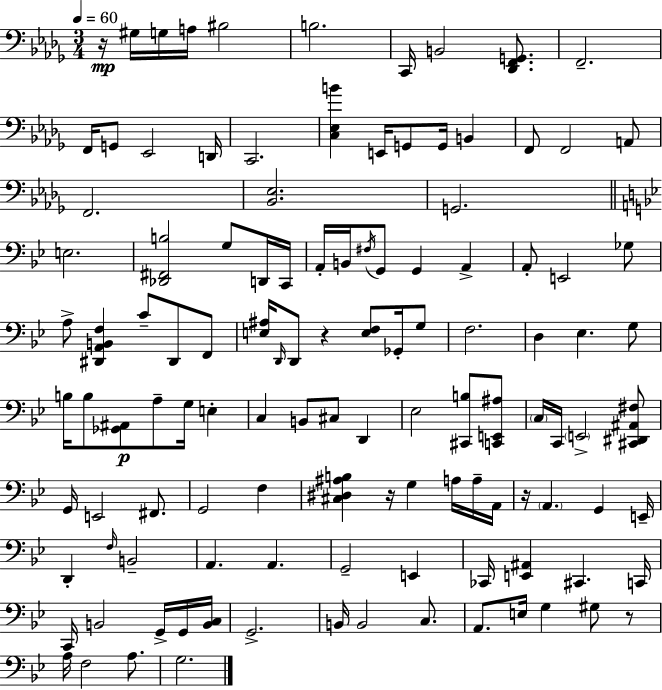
{
  \clef bass
  \numericTimeSignature
  \time 3/4
  \key bes \minor
  \tempo 4 = 60
  r16\mp gis16 g16 a16 bis2 | b2. | c,16 b,2 <des, f, g,>8. | f,2.-- | \break f,16 g,8 ees,2 d,16 | c,2. | <c ees b'>4 e,16 g,8 g,16 b,4 | f,8 f,2 a,8 | \break f,2. | <bes, ees>2. | g,2. | \bar "||" \break \key g \minor e2. | <des, fis, b>2 g8 d,16 c,16 | a,16-. b,16 \acciaccatura { fis16 } g,8 g,4 a,4-> | a,8-. e,2 ges8 | \break a8-> <dis, a, b, f>4 c'8-- dis,8 f,8 | <e ais>16 \grace { d,16 } d,8 r4 <e f>8 ges,16-. g8 | f2. | d4 ees4. g8 | \break b16 b8 <ges, ais,>8\p a8-- g16 e4-. | c4 b,8 cis8 d,4 | ees2 <cis, b>8 <c, e, ais>8 | \parenthesize c16 c,16 \parenthesize e,2-> <cis, dis, ais, fis>8 | \break g,16 e,2 fis,8. | g,2 f4 | <cis dis ais b>4 r16 g4 a16 a16-- a,16 | r16 \parenthesize a,4. g,4 e,16-- | \break d,4-. \grace { f16 } b,2-- | a,4. a,4. | g,2-- e,4 | ces,16 <e, ais,>4 cis,4. c,16 | \break c,16 b,2 g,16-> g,16 <b, c>16 | g,2.-> | b,16 b,2 c8. | a,8. e16 g4 gis8 r8 | \break a16 f2 a8. | g2. | \bar "|."
}